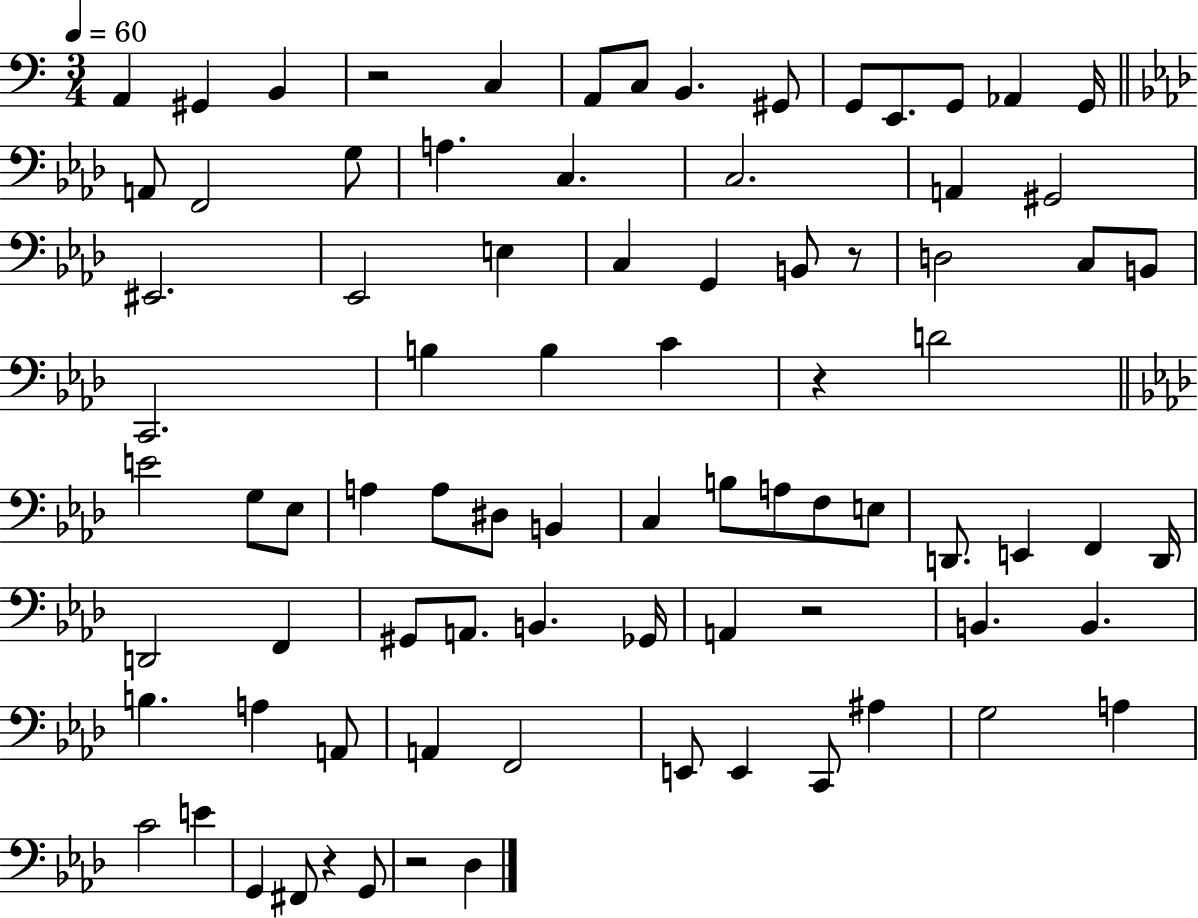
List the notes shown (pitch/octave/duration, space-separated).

A2/q G#2/q B2/q R/h C3/q A2/e C3/e B2/q. G#2/e G2/e E2/e. G2/e Ab2/q G2/s A2/e F2/h G3/e A3/q. C3/q. C3/h. A2/q G#2/h E#2/h. Eb2/h E3/q C3/q G2/q B2/e R/e D3/h C3/e B2/e C2/h. B3/q B3/q C4/q R/q D4/h E4/h G3/e Eb3/e A3/q A3/e D#3/e B2/q C3/q B3/e A3/e F3/e E3/e D2/e. E2/q F2/q D2/s D2/h F2/q G#2/e A2/e. B2/q. Gb2/s A2/q R/h B2/q. B2/q. B3/q. A3/q A2/e A2/q F2/h E2/e E2/q C2/e A#3/q G3/h A3/q C4/h E4/q G2/q F#2/e R/q G2/e R/h Db3/q